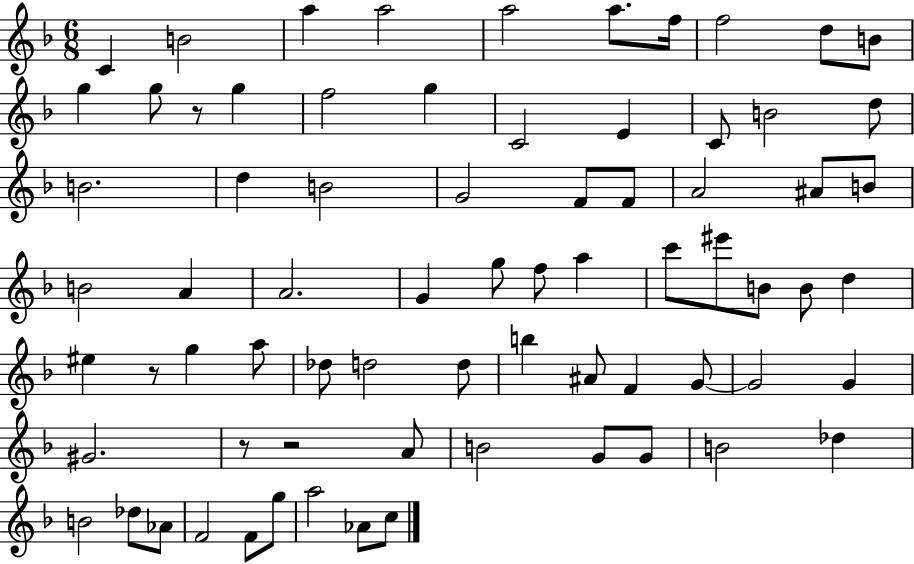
C4/q B4/h A5/q A5/h A5/h A5/e. F5/s F5/h D5/e B4/e G5/q G5/e R/e G5/q F5/h G5/q C4/h E4/q C4/e B4/h D5/e B4/h. D5/q B4/h G4/h F4/e F4/e A4/h A#4/e B4/e B4/h A4/q A4/h. G4/q G5/e F5/e A5/q C6/e E#6/e B4/e B4/e D5/q E#5/q R/e G5/q A5/e Db5/e D5/h D5/e B5/q A#4/e F4/q G4/e G4/h G4/q G#4/h. R/e R/h A4/e B4/h G4/e G4/e B4/h Db5/q B4/h Db5/e Ab4/e F4/h F4/e G5/e A5/h Ab4/e C5/e